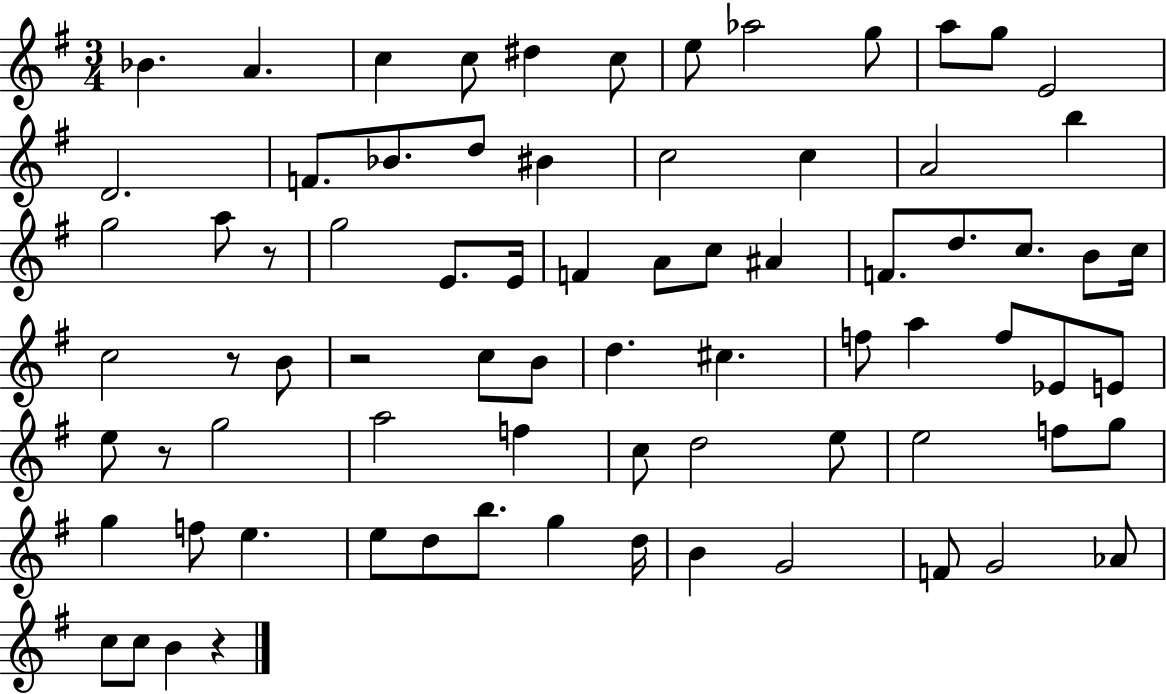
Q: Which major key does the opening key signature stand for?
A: G major